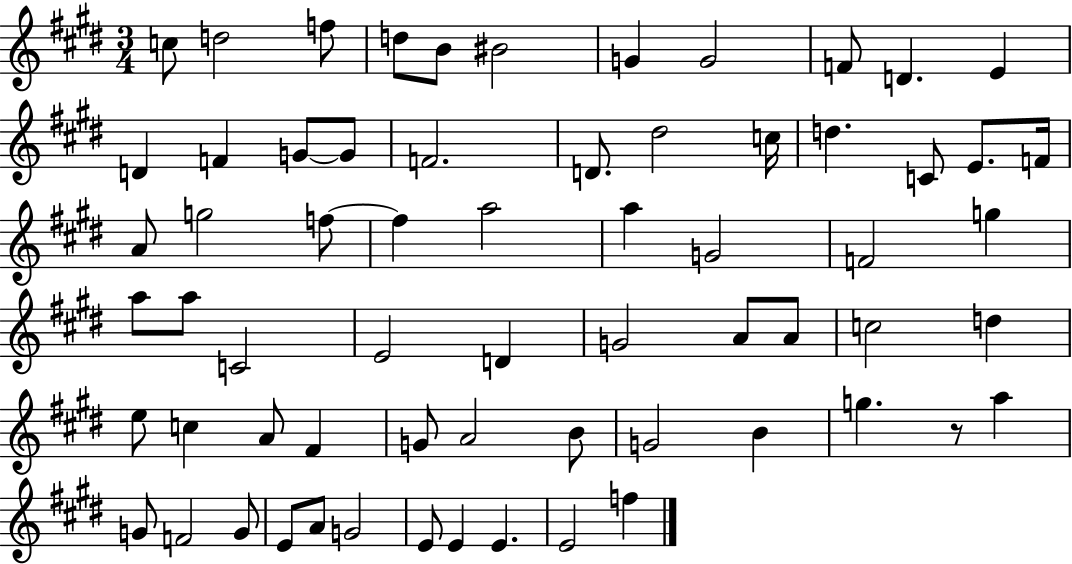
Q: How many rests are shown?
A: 1